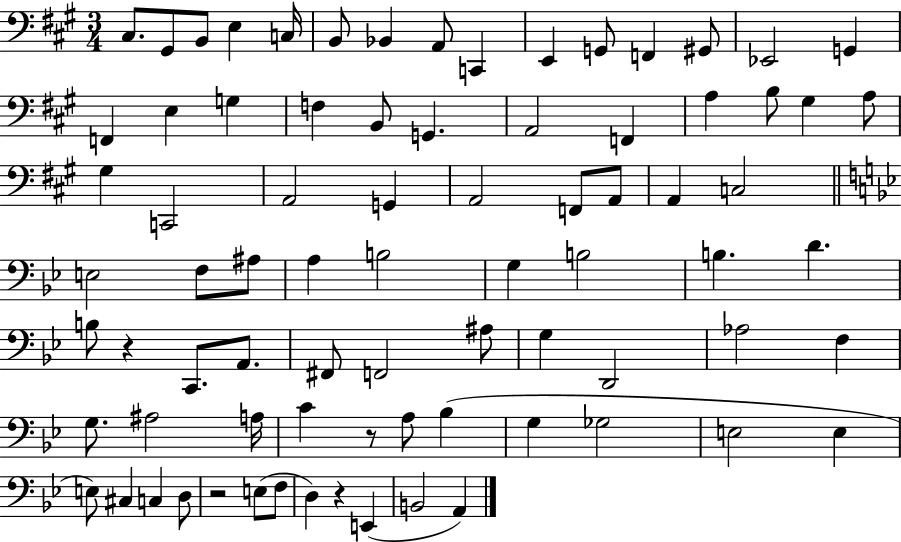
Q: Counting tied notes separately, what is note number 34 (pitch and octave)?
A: A2